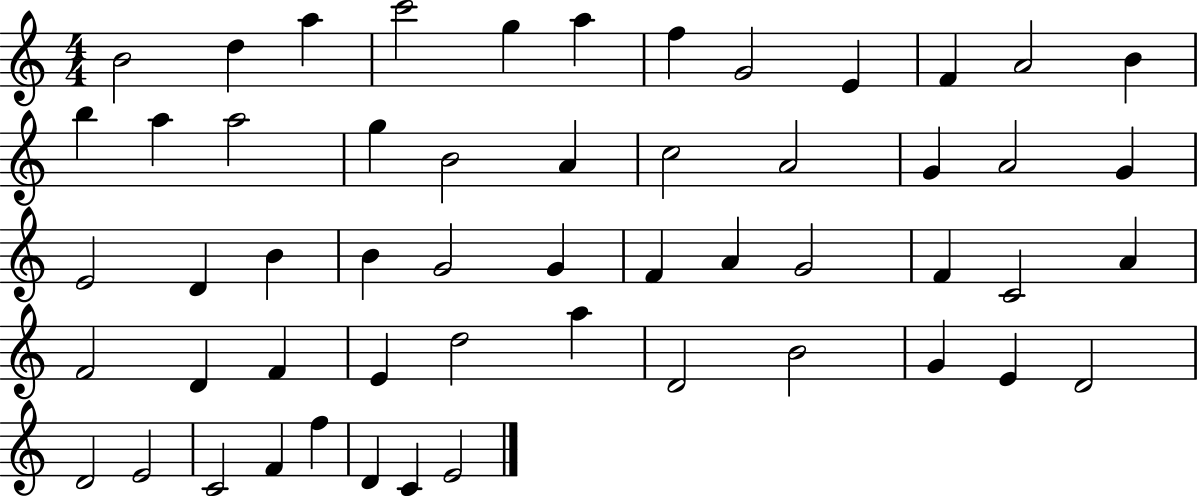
{
  \clef treble
  \numericTimeSignature
  \time 4/4
  \key c \major
  b'2 d''4 a''4 | c'''2 g''4 a''4 | f''4 g'2 e'4 | f'4 a'2 b'4 | \break b''4 a''4 a''2 | g''4 b'2 a'4 | c''2 a'2 | g'4 a'2 g'4 | \break e'2 d'4 b'4 | b'4 g'2 g'4 | f'4 a'4 g'2 | f'4 c'2 a'4 | \break f'2 d'4 f'4 | e'4 d''2 a''4 | d'2 b'2 | g'4 e'4 d'2 | \break d'2 e'2 | c'2 f'4 f''4 | d'4 c'4 e'2 | \bar "|."
}